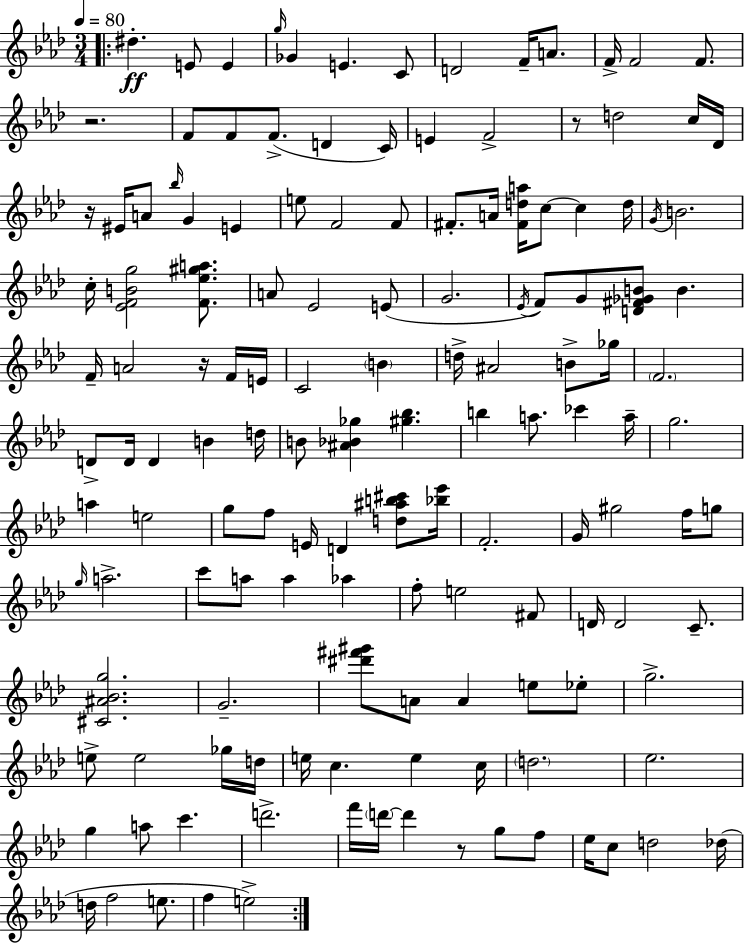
D#5/q. E4/e E4/q {G5/s} Gb4/q E4/q. C4/e D4/h F4/s A4/e. F4/s F4/h F4/e. R/h. F4/e F4/e F4/e. D4/q C4/s E4/q F4/h R/e D5/h C5/s Db4/s R/s E#4/s A4/e {Bb5/s} G4/q E4/q E5/e F4/h F4/e F#4/e. A4/s [F#4,D5,A5]/s C5/e C5/q D5/s {G4/s} B4/h. C5/s [Eb4,F4,B4,G5]/h [F4,Eb5,G#5,A5]/e. A4/e Eb4/h E4/e G4/h. {Eb4/s} F4/e G4/e [D4,F#4,Gb4,B4]/e B4/q. F4/s A4/h R/s F4/s E4/s C4/h B4/q D5/s A#4/h B4/e Gb5/s F4/h. D4/e D4/s D4/q B4/q D5/s B4/e [A#4,Bb4,Gb5]/q [G#5,Bb5]/q. B5/q A5/e. Cb6/q A5/s G5/h. A5/q E5/h G5/e F5/e E4/s D4/q [D5,A#5,B5,C#6]/e [Bb5,Eb6]/s F4/h. G4/s G#5/h F5/s G5/e {G5/s} A5/h. C6/e A5/e A5/q Ab5/q F5/e E5/h F#4/e D4/s D4/h C4/e. [C#4,A#4,Bb4,G5]/h. G4/h. [D#6,F#6,G#6]/e A4/e A4/q E5/e Eb5/e G5/h. E5/e E5/h Gb5/s D5/s E5/s C5/q. E5/q C5/s D5/h. Eb5/h. G5/q A5/e C6/q. D6/h. F6/s D6/s D6/q R/e G5/e F5/e Eb5/s C5/e D5/h Db5/s D5/s F5/h E5/e. F5/q E5/h